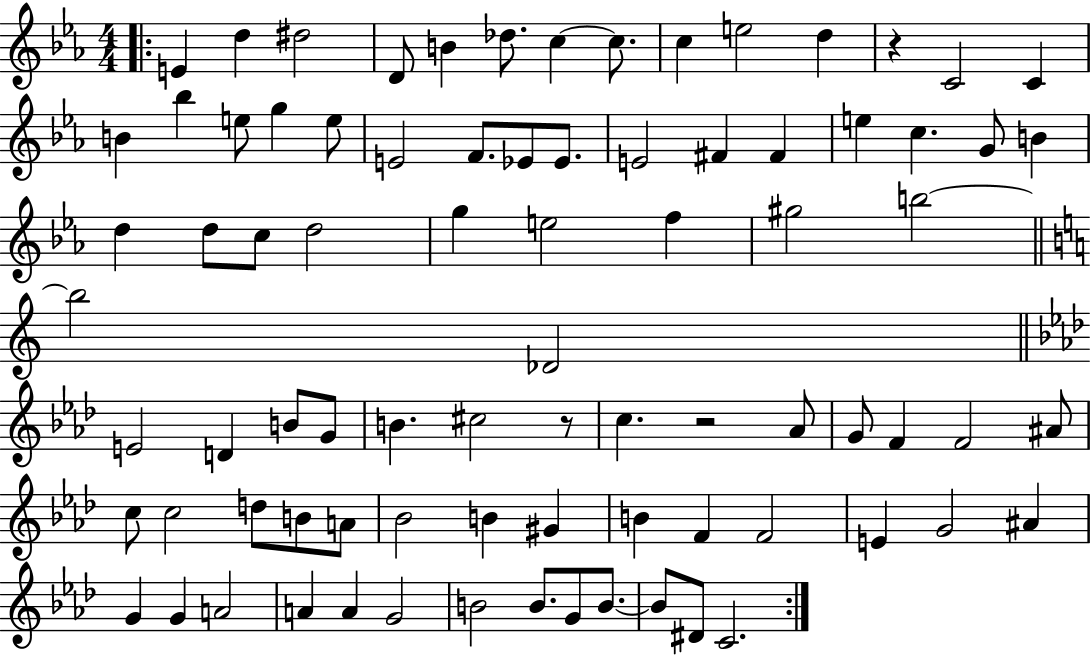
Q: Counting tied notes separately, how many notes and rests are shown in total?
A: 82